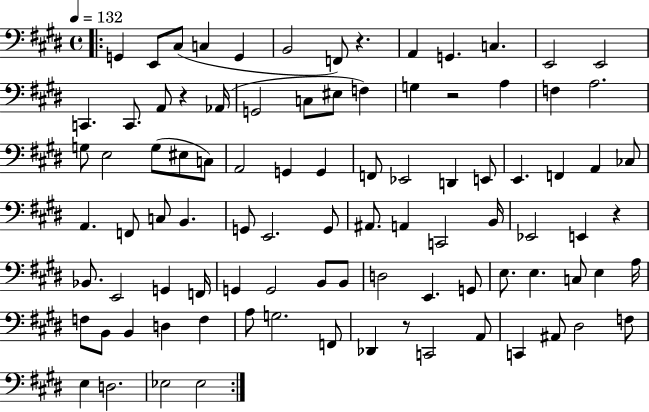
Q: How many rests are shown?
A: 5